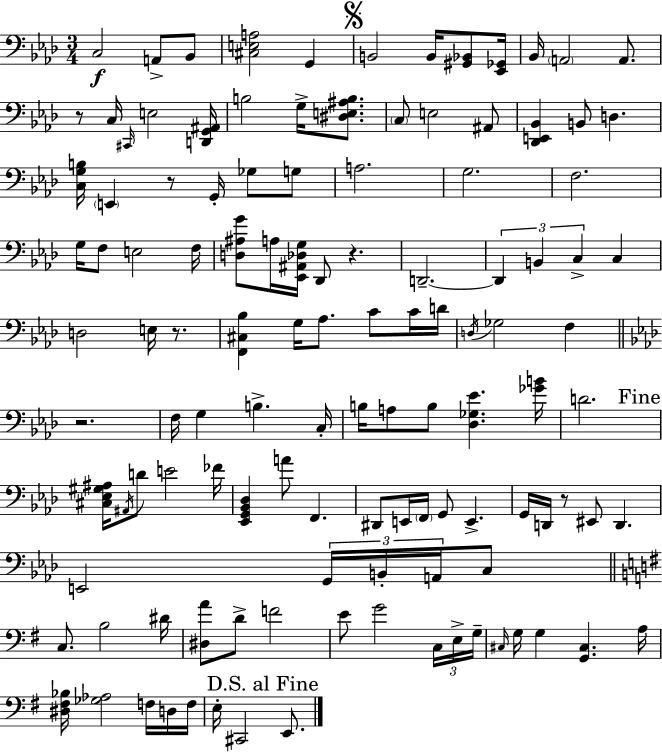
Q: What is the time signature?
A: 3/4